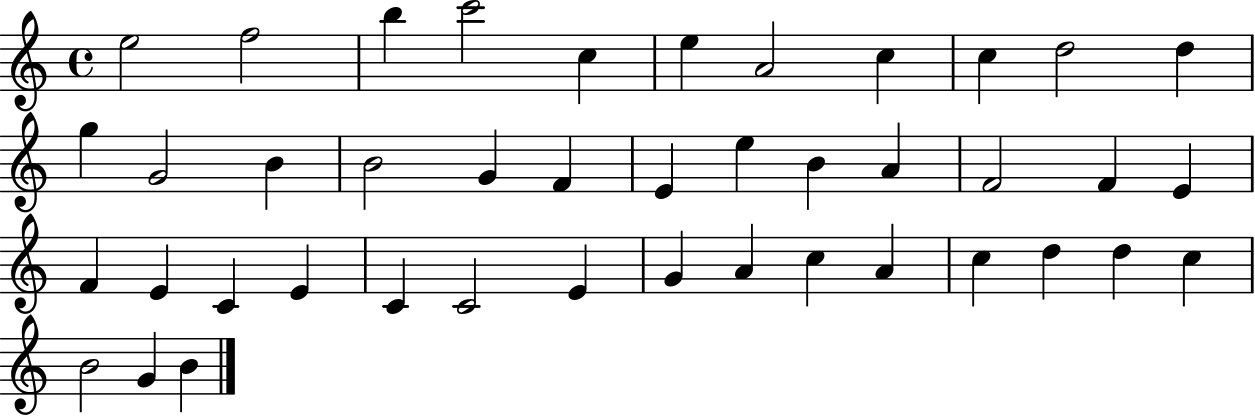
{
  \clef treble
  \time 4/4
  \defaultTimeSignature
  \key c \major
  e''2 f''2 | b''4 c'''2 c''4 | e''4 a'2 c''4 | c''4 d''2 d''4 | \break g''4 g'2 b'4 | b'2 g'4 f'4 | e'4 e''4 b'4 a'4 | f'2 f'4 e'4 | \break f'4 e'4 c'4 e'4 | c'4 c'2 e'4 | g'4 a'4 c''4 a'4 | c''4 d''4 d''4 c''4 | \break b'2 g'4 b'4 | \bar "|."
}